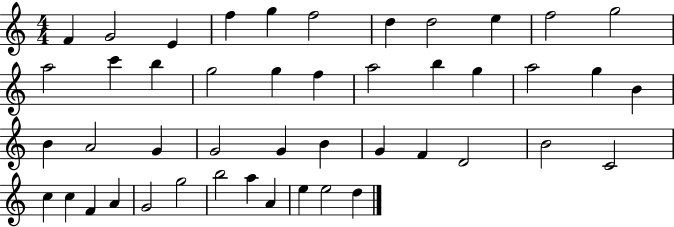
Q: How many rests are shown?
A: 0